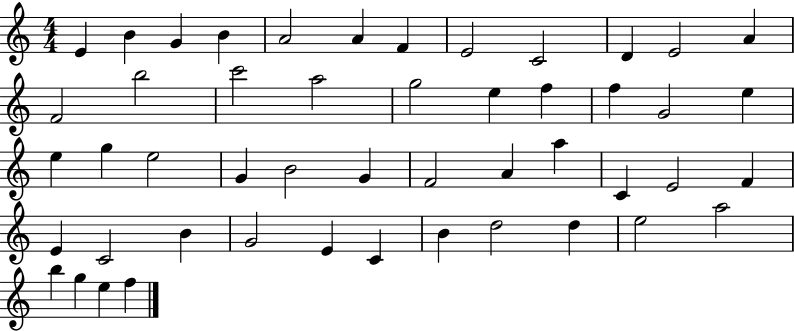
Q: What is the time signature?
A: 4/4